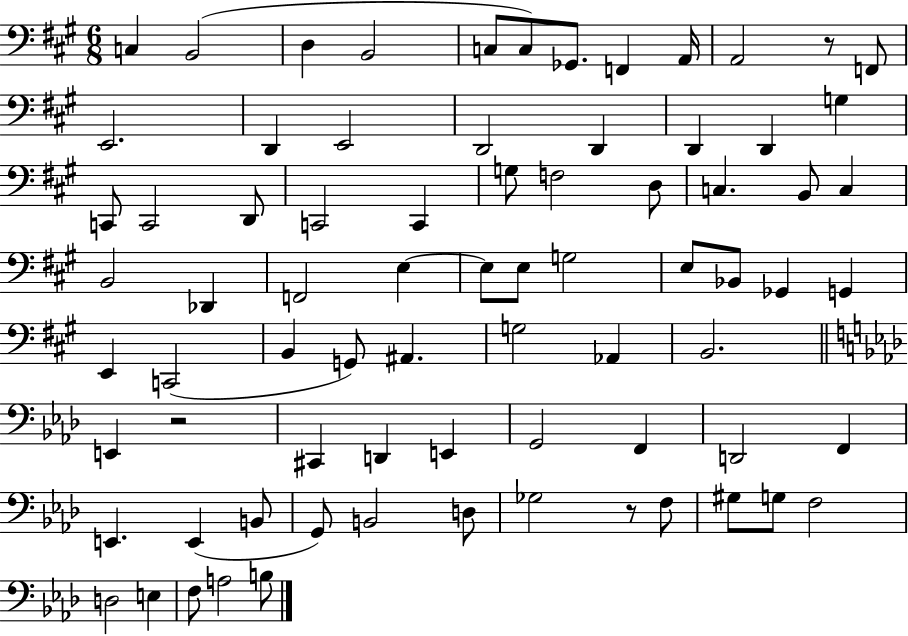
{
  \clef bass
  \numericTimeSignature
  \time 6/8
  \key a \major
  c4 b,2( | d4 b,2 | c8 c8) ges,8. f,4 a,16 | a,2 r8 f,8 | \break e,2. | d,4 e,2 | d,2 d,4 | d,4 d,4 g4 | \break c,8 c,2 d,8 | c,2 c,4 | g8 f2 d8 | c4. b,8 c4 | \break b,2 des,4 | f,2 e4~ | e8 e8 g2 | e8 bes,8 ges,4 g,4 | \break e,4 c,2( | b,4 g,8) ais,4. | g2 aes,4 | b,2. | \break \bar "||" \break \key f \minor e,4 r2 | cis,4 d,4 e,4 | g,2 f,4 | d,2 f,4 | \break e,4. e,4( b,8 | g,8) b,2 d8 | ges2 r8 f8 | gis8 g8 f2 | \break d2 e4 | f8 a2 b8 | \bar "|."
}